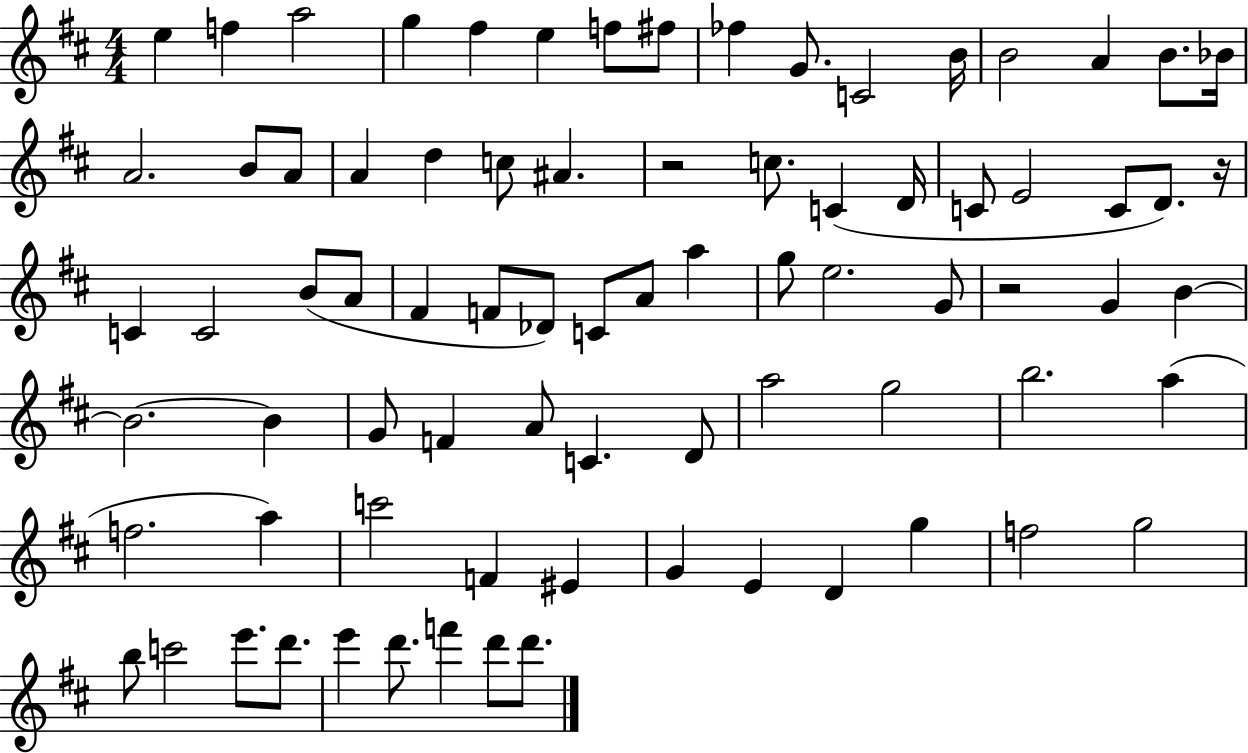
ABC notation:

X:1
T:
M:4/4
L:1/8
K:D
e2 =f2 a4 | g2 f2 e2 =f ^f | _f2 G3/2 =C4 B/2 | B4 A2 B3/2 _B/2 |
A6 B A | A2 d2 =c ^A3 | z4 =c3/2 (=C2 D/2 | =C E4 =C D3/2) z/2 |
=C2 =C4 (B A | F2 =F _D) =C A a2 | g e6 G | z4 G2 B2- |
B6- B2 | G =F2 A =C3 D | a4 g4 | b6 (a2 |
=f6 a2) | =c'4 =F2 ^E2 | G2 E2 D2 g2 | =f4 g4 |
b =c'4 e'3/2 d'3/2 | e'2 d'3/2 =f'2 d' d'3/2 |]